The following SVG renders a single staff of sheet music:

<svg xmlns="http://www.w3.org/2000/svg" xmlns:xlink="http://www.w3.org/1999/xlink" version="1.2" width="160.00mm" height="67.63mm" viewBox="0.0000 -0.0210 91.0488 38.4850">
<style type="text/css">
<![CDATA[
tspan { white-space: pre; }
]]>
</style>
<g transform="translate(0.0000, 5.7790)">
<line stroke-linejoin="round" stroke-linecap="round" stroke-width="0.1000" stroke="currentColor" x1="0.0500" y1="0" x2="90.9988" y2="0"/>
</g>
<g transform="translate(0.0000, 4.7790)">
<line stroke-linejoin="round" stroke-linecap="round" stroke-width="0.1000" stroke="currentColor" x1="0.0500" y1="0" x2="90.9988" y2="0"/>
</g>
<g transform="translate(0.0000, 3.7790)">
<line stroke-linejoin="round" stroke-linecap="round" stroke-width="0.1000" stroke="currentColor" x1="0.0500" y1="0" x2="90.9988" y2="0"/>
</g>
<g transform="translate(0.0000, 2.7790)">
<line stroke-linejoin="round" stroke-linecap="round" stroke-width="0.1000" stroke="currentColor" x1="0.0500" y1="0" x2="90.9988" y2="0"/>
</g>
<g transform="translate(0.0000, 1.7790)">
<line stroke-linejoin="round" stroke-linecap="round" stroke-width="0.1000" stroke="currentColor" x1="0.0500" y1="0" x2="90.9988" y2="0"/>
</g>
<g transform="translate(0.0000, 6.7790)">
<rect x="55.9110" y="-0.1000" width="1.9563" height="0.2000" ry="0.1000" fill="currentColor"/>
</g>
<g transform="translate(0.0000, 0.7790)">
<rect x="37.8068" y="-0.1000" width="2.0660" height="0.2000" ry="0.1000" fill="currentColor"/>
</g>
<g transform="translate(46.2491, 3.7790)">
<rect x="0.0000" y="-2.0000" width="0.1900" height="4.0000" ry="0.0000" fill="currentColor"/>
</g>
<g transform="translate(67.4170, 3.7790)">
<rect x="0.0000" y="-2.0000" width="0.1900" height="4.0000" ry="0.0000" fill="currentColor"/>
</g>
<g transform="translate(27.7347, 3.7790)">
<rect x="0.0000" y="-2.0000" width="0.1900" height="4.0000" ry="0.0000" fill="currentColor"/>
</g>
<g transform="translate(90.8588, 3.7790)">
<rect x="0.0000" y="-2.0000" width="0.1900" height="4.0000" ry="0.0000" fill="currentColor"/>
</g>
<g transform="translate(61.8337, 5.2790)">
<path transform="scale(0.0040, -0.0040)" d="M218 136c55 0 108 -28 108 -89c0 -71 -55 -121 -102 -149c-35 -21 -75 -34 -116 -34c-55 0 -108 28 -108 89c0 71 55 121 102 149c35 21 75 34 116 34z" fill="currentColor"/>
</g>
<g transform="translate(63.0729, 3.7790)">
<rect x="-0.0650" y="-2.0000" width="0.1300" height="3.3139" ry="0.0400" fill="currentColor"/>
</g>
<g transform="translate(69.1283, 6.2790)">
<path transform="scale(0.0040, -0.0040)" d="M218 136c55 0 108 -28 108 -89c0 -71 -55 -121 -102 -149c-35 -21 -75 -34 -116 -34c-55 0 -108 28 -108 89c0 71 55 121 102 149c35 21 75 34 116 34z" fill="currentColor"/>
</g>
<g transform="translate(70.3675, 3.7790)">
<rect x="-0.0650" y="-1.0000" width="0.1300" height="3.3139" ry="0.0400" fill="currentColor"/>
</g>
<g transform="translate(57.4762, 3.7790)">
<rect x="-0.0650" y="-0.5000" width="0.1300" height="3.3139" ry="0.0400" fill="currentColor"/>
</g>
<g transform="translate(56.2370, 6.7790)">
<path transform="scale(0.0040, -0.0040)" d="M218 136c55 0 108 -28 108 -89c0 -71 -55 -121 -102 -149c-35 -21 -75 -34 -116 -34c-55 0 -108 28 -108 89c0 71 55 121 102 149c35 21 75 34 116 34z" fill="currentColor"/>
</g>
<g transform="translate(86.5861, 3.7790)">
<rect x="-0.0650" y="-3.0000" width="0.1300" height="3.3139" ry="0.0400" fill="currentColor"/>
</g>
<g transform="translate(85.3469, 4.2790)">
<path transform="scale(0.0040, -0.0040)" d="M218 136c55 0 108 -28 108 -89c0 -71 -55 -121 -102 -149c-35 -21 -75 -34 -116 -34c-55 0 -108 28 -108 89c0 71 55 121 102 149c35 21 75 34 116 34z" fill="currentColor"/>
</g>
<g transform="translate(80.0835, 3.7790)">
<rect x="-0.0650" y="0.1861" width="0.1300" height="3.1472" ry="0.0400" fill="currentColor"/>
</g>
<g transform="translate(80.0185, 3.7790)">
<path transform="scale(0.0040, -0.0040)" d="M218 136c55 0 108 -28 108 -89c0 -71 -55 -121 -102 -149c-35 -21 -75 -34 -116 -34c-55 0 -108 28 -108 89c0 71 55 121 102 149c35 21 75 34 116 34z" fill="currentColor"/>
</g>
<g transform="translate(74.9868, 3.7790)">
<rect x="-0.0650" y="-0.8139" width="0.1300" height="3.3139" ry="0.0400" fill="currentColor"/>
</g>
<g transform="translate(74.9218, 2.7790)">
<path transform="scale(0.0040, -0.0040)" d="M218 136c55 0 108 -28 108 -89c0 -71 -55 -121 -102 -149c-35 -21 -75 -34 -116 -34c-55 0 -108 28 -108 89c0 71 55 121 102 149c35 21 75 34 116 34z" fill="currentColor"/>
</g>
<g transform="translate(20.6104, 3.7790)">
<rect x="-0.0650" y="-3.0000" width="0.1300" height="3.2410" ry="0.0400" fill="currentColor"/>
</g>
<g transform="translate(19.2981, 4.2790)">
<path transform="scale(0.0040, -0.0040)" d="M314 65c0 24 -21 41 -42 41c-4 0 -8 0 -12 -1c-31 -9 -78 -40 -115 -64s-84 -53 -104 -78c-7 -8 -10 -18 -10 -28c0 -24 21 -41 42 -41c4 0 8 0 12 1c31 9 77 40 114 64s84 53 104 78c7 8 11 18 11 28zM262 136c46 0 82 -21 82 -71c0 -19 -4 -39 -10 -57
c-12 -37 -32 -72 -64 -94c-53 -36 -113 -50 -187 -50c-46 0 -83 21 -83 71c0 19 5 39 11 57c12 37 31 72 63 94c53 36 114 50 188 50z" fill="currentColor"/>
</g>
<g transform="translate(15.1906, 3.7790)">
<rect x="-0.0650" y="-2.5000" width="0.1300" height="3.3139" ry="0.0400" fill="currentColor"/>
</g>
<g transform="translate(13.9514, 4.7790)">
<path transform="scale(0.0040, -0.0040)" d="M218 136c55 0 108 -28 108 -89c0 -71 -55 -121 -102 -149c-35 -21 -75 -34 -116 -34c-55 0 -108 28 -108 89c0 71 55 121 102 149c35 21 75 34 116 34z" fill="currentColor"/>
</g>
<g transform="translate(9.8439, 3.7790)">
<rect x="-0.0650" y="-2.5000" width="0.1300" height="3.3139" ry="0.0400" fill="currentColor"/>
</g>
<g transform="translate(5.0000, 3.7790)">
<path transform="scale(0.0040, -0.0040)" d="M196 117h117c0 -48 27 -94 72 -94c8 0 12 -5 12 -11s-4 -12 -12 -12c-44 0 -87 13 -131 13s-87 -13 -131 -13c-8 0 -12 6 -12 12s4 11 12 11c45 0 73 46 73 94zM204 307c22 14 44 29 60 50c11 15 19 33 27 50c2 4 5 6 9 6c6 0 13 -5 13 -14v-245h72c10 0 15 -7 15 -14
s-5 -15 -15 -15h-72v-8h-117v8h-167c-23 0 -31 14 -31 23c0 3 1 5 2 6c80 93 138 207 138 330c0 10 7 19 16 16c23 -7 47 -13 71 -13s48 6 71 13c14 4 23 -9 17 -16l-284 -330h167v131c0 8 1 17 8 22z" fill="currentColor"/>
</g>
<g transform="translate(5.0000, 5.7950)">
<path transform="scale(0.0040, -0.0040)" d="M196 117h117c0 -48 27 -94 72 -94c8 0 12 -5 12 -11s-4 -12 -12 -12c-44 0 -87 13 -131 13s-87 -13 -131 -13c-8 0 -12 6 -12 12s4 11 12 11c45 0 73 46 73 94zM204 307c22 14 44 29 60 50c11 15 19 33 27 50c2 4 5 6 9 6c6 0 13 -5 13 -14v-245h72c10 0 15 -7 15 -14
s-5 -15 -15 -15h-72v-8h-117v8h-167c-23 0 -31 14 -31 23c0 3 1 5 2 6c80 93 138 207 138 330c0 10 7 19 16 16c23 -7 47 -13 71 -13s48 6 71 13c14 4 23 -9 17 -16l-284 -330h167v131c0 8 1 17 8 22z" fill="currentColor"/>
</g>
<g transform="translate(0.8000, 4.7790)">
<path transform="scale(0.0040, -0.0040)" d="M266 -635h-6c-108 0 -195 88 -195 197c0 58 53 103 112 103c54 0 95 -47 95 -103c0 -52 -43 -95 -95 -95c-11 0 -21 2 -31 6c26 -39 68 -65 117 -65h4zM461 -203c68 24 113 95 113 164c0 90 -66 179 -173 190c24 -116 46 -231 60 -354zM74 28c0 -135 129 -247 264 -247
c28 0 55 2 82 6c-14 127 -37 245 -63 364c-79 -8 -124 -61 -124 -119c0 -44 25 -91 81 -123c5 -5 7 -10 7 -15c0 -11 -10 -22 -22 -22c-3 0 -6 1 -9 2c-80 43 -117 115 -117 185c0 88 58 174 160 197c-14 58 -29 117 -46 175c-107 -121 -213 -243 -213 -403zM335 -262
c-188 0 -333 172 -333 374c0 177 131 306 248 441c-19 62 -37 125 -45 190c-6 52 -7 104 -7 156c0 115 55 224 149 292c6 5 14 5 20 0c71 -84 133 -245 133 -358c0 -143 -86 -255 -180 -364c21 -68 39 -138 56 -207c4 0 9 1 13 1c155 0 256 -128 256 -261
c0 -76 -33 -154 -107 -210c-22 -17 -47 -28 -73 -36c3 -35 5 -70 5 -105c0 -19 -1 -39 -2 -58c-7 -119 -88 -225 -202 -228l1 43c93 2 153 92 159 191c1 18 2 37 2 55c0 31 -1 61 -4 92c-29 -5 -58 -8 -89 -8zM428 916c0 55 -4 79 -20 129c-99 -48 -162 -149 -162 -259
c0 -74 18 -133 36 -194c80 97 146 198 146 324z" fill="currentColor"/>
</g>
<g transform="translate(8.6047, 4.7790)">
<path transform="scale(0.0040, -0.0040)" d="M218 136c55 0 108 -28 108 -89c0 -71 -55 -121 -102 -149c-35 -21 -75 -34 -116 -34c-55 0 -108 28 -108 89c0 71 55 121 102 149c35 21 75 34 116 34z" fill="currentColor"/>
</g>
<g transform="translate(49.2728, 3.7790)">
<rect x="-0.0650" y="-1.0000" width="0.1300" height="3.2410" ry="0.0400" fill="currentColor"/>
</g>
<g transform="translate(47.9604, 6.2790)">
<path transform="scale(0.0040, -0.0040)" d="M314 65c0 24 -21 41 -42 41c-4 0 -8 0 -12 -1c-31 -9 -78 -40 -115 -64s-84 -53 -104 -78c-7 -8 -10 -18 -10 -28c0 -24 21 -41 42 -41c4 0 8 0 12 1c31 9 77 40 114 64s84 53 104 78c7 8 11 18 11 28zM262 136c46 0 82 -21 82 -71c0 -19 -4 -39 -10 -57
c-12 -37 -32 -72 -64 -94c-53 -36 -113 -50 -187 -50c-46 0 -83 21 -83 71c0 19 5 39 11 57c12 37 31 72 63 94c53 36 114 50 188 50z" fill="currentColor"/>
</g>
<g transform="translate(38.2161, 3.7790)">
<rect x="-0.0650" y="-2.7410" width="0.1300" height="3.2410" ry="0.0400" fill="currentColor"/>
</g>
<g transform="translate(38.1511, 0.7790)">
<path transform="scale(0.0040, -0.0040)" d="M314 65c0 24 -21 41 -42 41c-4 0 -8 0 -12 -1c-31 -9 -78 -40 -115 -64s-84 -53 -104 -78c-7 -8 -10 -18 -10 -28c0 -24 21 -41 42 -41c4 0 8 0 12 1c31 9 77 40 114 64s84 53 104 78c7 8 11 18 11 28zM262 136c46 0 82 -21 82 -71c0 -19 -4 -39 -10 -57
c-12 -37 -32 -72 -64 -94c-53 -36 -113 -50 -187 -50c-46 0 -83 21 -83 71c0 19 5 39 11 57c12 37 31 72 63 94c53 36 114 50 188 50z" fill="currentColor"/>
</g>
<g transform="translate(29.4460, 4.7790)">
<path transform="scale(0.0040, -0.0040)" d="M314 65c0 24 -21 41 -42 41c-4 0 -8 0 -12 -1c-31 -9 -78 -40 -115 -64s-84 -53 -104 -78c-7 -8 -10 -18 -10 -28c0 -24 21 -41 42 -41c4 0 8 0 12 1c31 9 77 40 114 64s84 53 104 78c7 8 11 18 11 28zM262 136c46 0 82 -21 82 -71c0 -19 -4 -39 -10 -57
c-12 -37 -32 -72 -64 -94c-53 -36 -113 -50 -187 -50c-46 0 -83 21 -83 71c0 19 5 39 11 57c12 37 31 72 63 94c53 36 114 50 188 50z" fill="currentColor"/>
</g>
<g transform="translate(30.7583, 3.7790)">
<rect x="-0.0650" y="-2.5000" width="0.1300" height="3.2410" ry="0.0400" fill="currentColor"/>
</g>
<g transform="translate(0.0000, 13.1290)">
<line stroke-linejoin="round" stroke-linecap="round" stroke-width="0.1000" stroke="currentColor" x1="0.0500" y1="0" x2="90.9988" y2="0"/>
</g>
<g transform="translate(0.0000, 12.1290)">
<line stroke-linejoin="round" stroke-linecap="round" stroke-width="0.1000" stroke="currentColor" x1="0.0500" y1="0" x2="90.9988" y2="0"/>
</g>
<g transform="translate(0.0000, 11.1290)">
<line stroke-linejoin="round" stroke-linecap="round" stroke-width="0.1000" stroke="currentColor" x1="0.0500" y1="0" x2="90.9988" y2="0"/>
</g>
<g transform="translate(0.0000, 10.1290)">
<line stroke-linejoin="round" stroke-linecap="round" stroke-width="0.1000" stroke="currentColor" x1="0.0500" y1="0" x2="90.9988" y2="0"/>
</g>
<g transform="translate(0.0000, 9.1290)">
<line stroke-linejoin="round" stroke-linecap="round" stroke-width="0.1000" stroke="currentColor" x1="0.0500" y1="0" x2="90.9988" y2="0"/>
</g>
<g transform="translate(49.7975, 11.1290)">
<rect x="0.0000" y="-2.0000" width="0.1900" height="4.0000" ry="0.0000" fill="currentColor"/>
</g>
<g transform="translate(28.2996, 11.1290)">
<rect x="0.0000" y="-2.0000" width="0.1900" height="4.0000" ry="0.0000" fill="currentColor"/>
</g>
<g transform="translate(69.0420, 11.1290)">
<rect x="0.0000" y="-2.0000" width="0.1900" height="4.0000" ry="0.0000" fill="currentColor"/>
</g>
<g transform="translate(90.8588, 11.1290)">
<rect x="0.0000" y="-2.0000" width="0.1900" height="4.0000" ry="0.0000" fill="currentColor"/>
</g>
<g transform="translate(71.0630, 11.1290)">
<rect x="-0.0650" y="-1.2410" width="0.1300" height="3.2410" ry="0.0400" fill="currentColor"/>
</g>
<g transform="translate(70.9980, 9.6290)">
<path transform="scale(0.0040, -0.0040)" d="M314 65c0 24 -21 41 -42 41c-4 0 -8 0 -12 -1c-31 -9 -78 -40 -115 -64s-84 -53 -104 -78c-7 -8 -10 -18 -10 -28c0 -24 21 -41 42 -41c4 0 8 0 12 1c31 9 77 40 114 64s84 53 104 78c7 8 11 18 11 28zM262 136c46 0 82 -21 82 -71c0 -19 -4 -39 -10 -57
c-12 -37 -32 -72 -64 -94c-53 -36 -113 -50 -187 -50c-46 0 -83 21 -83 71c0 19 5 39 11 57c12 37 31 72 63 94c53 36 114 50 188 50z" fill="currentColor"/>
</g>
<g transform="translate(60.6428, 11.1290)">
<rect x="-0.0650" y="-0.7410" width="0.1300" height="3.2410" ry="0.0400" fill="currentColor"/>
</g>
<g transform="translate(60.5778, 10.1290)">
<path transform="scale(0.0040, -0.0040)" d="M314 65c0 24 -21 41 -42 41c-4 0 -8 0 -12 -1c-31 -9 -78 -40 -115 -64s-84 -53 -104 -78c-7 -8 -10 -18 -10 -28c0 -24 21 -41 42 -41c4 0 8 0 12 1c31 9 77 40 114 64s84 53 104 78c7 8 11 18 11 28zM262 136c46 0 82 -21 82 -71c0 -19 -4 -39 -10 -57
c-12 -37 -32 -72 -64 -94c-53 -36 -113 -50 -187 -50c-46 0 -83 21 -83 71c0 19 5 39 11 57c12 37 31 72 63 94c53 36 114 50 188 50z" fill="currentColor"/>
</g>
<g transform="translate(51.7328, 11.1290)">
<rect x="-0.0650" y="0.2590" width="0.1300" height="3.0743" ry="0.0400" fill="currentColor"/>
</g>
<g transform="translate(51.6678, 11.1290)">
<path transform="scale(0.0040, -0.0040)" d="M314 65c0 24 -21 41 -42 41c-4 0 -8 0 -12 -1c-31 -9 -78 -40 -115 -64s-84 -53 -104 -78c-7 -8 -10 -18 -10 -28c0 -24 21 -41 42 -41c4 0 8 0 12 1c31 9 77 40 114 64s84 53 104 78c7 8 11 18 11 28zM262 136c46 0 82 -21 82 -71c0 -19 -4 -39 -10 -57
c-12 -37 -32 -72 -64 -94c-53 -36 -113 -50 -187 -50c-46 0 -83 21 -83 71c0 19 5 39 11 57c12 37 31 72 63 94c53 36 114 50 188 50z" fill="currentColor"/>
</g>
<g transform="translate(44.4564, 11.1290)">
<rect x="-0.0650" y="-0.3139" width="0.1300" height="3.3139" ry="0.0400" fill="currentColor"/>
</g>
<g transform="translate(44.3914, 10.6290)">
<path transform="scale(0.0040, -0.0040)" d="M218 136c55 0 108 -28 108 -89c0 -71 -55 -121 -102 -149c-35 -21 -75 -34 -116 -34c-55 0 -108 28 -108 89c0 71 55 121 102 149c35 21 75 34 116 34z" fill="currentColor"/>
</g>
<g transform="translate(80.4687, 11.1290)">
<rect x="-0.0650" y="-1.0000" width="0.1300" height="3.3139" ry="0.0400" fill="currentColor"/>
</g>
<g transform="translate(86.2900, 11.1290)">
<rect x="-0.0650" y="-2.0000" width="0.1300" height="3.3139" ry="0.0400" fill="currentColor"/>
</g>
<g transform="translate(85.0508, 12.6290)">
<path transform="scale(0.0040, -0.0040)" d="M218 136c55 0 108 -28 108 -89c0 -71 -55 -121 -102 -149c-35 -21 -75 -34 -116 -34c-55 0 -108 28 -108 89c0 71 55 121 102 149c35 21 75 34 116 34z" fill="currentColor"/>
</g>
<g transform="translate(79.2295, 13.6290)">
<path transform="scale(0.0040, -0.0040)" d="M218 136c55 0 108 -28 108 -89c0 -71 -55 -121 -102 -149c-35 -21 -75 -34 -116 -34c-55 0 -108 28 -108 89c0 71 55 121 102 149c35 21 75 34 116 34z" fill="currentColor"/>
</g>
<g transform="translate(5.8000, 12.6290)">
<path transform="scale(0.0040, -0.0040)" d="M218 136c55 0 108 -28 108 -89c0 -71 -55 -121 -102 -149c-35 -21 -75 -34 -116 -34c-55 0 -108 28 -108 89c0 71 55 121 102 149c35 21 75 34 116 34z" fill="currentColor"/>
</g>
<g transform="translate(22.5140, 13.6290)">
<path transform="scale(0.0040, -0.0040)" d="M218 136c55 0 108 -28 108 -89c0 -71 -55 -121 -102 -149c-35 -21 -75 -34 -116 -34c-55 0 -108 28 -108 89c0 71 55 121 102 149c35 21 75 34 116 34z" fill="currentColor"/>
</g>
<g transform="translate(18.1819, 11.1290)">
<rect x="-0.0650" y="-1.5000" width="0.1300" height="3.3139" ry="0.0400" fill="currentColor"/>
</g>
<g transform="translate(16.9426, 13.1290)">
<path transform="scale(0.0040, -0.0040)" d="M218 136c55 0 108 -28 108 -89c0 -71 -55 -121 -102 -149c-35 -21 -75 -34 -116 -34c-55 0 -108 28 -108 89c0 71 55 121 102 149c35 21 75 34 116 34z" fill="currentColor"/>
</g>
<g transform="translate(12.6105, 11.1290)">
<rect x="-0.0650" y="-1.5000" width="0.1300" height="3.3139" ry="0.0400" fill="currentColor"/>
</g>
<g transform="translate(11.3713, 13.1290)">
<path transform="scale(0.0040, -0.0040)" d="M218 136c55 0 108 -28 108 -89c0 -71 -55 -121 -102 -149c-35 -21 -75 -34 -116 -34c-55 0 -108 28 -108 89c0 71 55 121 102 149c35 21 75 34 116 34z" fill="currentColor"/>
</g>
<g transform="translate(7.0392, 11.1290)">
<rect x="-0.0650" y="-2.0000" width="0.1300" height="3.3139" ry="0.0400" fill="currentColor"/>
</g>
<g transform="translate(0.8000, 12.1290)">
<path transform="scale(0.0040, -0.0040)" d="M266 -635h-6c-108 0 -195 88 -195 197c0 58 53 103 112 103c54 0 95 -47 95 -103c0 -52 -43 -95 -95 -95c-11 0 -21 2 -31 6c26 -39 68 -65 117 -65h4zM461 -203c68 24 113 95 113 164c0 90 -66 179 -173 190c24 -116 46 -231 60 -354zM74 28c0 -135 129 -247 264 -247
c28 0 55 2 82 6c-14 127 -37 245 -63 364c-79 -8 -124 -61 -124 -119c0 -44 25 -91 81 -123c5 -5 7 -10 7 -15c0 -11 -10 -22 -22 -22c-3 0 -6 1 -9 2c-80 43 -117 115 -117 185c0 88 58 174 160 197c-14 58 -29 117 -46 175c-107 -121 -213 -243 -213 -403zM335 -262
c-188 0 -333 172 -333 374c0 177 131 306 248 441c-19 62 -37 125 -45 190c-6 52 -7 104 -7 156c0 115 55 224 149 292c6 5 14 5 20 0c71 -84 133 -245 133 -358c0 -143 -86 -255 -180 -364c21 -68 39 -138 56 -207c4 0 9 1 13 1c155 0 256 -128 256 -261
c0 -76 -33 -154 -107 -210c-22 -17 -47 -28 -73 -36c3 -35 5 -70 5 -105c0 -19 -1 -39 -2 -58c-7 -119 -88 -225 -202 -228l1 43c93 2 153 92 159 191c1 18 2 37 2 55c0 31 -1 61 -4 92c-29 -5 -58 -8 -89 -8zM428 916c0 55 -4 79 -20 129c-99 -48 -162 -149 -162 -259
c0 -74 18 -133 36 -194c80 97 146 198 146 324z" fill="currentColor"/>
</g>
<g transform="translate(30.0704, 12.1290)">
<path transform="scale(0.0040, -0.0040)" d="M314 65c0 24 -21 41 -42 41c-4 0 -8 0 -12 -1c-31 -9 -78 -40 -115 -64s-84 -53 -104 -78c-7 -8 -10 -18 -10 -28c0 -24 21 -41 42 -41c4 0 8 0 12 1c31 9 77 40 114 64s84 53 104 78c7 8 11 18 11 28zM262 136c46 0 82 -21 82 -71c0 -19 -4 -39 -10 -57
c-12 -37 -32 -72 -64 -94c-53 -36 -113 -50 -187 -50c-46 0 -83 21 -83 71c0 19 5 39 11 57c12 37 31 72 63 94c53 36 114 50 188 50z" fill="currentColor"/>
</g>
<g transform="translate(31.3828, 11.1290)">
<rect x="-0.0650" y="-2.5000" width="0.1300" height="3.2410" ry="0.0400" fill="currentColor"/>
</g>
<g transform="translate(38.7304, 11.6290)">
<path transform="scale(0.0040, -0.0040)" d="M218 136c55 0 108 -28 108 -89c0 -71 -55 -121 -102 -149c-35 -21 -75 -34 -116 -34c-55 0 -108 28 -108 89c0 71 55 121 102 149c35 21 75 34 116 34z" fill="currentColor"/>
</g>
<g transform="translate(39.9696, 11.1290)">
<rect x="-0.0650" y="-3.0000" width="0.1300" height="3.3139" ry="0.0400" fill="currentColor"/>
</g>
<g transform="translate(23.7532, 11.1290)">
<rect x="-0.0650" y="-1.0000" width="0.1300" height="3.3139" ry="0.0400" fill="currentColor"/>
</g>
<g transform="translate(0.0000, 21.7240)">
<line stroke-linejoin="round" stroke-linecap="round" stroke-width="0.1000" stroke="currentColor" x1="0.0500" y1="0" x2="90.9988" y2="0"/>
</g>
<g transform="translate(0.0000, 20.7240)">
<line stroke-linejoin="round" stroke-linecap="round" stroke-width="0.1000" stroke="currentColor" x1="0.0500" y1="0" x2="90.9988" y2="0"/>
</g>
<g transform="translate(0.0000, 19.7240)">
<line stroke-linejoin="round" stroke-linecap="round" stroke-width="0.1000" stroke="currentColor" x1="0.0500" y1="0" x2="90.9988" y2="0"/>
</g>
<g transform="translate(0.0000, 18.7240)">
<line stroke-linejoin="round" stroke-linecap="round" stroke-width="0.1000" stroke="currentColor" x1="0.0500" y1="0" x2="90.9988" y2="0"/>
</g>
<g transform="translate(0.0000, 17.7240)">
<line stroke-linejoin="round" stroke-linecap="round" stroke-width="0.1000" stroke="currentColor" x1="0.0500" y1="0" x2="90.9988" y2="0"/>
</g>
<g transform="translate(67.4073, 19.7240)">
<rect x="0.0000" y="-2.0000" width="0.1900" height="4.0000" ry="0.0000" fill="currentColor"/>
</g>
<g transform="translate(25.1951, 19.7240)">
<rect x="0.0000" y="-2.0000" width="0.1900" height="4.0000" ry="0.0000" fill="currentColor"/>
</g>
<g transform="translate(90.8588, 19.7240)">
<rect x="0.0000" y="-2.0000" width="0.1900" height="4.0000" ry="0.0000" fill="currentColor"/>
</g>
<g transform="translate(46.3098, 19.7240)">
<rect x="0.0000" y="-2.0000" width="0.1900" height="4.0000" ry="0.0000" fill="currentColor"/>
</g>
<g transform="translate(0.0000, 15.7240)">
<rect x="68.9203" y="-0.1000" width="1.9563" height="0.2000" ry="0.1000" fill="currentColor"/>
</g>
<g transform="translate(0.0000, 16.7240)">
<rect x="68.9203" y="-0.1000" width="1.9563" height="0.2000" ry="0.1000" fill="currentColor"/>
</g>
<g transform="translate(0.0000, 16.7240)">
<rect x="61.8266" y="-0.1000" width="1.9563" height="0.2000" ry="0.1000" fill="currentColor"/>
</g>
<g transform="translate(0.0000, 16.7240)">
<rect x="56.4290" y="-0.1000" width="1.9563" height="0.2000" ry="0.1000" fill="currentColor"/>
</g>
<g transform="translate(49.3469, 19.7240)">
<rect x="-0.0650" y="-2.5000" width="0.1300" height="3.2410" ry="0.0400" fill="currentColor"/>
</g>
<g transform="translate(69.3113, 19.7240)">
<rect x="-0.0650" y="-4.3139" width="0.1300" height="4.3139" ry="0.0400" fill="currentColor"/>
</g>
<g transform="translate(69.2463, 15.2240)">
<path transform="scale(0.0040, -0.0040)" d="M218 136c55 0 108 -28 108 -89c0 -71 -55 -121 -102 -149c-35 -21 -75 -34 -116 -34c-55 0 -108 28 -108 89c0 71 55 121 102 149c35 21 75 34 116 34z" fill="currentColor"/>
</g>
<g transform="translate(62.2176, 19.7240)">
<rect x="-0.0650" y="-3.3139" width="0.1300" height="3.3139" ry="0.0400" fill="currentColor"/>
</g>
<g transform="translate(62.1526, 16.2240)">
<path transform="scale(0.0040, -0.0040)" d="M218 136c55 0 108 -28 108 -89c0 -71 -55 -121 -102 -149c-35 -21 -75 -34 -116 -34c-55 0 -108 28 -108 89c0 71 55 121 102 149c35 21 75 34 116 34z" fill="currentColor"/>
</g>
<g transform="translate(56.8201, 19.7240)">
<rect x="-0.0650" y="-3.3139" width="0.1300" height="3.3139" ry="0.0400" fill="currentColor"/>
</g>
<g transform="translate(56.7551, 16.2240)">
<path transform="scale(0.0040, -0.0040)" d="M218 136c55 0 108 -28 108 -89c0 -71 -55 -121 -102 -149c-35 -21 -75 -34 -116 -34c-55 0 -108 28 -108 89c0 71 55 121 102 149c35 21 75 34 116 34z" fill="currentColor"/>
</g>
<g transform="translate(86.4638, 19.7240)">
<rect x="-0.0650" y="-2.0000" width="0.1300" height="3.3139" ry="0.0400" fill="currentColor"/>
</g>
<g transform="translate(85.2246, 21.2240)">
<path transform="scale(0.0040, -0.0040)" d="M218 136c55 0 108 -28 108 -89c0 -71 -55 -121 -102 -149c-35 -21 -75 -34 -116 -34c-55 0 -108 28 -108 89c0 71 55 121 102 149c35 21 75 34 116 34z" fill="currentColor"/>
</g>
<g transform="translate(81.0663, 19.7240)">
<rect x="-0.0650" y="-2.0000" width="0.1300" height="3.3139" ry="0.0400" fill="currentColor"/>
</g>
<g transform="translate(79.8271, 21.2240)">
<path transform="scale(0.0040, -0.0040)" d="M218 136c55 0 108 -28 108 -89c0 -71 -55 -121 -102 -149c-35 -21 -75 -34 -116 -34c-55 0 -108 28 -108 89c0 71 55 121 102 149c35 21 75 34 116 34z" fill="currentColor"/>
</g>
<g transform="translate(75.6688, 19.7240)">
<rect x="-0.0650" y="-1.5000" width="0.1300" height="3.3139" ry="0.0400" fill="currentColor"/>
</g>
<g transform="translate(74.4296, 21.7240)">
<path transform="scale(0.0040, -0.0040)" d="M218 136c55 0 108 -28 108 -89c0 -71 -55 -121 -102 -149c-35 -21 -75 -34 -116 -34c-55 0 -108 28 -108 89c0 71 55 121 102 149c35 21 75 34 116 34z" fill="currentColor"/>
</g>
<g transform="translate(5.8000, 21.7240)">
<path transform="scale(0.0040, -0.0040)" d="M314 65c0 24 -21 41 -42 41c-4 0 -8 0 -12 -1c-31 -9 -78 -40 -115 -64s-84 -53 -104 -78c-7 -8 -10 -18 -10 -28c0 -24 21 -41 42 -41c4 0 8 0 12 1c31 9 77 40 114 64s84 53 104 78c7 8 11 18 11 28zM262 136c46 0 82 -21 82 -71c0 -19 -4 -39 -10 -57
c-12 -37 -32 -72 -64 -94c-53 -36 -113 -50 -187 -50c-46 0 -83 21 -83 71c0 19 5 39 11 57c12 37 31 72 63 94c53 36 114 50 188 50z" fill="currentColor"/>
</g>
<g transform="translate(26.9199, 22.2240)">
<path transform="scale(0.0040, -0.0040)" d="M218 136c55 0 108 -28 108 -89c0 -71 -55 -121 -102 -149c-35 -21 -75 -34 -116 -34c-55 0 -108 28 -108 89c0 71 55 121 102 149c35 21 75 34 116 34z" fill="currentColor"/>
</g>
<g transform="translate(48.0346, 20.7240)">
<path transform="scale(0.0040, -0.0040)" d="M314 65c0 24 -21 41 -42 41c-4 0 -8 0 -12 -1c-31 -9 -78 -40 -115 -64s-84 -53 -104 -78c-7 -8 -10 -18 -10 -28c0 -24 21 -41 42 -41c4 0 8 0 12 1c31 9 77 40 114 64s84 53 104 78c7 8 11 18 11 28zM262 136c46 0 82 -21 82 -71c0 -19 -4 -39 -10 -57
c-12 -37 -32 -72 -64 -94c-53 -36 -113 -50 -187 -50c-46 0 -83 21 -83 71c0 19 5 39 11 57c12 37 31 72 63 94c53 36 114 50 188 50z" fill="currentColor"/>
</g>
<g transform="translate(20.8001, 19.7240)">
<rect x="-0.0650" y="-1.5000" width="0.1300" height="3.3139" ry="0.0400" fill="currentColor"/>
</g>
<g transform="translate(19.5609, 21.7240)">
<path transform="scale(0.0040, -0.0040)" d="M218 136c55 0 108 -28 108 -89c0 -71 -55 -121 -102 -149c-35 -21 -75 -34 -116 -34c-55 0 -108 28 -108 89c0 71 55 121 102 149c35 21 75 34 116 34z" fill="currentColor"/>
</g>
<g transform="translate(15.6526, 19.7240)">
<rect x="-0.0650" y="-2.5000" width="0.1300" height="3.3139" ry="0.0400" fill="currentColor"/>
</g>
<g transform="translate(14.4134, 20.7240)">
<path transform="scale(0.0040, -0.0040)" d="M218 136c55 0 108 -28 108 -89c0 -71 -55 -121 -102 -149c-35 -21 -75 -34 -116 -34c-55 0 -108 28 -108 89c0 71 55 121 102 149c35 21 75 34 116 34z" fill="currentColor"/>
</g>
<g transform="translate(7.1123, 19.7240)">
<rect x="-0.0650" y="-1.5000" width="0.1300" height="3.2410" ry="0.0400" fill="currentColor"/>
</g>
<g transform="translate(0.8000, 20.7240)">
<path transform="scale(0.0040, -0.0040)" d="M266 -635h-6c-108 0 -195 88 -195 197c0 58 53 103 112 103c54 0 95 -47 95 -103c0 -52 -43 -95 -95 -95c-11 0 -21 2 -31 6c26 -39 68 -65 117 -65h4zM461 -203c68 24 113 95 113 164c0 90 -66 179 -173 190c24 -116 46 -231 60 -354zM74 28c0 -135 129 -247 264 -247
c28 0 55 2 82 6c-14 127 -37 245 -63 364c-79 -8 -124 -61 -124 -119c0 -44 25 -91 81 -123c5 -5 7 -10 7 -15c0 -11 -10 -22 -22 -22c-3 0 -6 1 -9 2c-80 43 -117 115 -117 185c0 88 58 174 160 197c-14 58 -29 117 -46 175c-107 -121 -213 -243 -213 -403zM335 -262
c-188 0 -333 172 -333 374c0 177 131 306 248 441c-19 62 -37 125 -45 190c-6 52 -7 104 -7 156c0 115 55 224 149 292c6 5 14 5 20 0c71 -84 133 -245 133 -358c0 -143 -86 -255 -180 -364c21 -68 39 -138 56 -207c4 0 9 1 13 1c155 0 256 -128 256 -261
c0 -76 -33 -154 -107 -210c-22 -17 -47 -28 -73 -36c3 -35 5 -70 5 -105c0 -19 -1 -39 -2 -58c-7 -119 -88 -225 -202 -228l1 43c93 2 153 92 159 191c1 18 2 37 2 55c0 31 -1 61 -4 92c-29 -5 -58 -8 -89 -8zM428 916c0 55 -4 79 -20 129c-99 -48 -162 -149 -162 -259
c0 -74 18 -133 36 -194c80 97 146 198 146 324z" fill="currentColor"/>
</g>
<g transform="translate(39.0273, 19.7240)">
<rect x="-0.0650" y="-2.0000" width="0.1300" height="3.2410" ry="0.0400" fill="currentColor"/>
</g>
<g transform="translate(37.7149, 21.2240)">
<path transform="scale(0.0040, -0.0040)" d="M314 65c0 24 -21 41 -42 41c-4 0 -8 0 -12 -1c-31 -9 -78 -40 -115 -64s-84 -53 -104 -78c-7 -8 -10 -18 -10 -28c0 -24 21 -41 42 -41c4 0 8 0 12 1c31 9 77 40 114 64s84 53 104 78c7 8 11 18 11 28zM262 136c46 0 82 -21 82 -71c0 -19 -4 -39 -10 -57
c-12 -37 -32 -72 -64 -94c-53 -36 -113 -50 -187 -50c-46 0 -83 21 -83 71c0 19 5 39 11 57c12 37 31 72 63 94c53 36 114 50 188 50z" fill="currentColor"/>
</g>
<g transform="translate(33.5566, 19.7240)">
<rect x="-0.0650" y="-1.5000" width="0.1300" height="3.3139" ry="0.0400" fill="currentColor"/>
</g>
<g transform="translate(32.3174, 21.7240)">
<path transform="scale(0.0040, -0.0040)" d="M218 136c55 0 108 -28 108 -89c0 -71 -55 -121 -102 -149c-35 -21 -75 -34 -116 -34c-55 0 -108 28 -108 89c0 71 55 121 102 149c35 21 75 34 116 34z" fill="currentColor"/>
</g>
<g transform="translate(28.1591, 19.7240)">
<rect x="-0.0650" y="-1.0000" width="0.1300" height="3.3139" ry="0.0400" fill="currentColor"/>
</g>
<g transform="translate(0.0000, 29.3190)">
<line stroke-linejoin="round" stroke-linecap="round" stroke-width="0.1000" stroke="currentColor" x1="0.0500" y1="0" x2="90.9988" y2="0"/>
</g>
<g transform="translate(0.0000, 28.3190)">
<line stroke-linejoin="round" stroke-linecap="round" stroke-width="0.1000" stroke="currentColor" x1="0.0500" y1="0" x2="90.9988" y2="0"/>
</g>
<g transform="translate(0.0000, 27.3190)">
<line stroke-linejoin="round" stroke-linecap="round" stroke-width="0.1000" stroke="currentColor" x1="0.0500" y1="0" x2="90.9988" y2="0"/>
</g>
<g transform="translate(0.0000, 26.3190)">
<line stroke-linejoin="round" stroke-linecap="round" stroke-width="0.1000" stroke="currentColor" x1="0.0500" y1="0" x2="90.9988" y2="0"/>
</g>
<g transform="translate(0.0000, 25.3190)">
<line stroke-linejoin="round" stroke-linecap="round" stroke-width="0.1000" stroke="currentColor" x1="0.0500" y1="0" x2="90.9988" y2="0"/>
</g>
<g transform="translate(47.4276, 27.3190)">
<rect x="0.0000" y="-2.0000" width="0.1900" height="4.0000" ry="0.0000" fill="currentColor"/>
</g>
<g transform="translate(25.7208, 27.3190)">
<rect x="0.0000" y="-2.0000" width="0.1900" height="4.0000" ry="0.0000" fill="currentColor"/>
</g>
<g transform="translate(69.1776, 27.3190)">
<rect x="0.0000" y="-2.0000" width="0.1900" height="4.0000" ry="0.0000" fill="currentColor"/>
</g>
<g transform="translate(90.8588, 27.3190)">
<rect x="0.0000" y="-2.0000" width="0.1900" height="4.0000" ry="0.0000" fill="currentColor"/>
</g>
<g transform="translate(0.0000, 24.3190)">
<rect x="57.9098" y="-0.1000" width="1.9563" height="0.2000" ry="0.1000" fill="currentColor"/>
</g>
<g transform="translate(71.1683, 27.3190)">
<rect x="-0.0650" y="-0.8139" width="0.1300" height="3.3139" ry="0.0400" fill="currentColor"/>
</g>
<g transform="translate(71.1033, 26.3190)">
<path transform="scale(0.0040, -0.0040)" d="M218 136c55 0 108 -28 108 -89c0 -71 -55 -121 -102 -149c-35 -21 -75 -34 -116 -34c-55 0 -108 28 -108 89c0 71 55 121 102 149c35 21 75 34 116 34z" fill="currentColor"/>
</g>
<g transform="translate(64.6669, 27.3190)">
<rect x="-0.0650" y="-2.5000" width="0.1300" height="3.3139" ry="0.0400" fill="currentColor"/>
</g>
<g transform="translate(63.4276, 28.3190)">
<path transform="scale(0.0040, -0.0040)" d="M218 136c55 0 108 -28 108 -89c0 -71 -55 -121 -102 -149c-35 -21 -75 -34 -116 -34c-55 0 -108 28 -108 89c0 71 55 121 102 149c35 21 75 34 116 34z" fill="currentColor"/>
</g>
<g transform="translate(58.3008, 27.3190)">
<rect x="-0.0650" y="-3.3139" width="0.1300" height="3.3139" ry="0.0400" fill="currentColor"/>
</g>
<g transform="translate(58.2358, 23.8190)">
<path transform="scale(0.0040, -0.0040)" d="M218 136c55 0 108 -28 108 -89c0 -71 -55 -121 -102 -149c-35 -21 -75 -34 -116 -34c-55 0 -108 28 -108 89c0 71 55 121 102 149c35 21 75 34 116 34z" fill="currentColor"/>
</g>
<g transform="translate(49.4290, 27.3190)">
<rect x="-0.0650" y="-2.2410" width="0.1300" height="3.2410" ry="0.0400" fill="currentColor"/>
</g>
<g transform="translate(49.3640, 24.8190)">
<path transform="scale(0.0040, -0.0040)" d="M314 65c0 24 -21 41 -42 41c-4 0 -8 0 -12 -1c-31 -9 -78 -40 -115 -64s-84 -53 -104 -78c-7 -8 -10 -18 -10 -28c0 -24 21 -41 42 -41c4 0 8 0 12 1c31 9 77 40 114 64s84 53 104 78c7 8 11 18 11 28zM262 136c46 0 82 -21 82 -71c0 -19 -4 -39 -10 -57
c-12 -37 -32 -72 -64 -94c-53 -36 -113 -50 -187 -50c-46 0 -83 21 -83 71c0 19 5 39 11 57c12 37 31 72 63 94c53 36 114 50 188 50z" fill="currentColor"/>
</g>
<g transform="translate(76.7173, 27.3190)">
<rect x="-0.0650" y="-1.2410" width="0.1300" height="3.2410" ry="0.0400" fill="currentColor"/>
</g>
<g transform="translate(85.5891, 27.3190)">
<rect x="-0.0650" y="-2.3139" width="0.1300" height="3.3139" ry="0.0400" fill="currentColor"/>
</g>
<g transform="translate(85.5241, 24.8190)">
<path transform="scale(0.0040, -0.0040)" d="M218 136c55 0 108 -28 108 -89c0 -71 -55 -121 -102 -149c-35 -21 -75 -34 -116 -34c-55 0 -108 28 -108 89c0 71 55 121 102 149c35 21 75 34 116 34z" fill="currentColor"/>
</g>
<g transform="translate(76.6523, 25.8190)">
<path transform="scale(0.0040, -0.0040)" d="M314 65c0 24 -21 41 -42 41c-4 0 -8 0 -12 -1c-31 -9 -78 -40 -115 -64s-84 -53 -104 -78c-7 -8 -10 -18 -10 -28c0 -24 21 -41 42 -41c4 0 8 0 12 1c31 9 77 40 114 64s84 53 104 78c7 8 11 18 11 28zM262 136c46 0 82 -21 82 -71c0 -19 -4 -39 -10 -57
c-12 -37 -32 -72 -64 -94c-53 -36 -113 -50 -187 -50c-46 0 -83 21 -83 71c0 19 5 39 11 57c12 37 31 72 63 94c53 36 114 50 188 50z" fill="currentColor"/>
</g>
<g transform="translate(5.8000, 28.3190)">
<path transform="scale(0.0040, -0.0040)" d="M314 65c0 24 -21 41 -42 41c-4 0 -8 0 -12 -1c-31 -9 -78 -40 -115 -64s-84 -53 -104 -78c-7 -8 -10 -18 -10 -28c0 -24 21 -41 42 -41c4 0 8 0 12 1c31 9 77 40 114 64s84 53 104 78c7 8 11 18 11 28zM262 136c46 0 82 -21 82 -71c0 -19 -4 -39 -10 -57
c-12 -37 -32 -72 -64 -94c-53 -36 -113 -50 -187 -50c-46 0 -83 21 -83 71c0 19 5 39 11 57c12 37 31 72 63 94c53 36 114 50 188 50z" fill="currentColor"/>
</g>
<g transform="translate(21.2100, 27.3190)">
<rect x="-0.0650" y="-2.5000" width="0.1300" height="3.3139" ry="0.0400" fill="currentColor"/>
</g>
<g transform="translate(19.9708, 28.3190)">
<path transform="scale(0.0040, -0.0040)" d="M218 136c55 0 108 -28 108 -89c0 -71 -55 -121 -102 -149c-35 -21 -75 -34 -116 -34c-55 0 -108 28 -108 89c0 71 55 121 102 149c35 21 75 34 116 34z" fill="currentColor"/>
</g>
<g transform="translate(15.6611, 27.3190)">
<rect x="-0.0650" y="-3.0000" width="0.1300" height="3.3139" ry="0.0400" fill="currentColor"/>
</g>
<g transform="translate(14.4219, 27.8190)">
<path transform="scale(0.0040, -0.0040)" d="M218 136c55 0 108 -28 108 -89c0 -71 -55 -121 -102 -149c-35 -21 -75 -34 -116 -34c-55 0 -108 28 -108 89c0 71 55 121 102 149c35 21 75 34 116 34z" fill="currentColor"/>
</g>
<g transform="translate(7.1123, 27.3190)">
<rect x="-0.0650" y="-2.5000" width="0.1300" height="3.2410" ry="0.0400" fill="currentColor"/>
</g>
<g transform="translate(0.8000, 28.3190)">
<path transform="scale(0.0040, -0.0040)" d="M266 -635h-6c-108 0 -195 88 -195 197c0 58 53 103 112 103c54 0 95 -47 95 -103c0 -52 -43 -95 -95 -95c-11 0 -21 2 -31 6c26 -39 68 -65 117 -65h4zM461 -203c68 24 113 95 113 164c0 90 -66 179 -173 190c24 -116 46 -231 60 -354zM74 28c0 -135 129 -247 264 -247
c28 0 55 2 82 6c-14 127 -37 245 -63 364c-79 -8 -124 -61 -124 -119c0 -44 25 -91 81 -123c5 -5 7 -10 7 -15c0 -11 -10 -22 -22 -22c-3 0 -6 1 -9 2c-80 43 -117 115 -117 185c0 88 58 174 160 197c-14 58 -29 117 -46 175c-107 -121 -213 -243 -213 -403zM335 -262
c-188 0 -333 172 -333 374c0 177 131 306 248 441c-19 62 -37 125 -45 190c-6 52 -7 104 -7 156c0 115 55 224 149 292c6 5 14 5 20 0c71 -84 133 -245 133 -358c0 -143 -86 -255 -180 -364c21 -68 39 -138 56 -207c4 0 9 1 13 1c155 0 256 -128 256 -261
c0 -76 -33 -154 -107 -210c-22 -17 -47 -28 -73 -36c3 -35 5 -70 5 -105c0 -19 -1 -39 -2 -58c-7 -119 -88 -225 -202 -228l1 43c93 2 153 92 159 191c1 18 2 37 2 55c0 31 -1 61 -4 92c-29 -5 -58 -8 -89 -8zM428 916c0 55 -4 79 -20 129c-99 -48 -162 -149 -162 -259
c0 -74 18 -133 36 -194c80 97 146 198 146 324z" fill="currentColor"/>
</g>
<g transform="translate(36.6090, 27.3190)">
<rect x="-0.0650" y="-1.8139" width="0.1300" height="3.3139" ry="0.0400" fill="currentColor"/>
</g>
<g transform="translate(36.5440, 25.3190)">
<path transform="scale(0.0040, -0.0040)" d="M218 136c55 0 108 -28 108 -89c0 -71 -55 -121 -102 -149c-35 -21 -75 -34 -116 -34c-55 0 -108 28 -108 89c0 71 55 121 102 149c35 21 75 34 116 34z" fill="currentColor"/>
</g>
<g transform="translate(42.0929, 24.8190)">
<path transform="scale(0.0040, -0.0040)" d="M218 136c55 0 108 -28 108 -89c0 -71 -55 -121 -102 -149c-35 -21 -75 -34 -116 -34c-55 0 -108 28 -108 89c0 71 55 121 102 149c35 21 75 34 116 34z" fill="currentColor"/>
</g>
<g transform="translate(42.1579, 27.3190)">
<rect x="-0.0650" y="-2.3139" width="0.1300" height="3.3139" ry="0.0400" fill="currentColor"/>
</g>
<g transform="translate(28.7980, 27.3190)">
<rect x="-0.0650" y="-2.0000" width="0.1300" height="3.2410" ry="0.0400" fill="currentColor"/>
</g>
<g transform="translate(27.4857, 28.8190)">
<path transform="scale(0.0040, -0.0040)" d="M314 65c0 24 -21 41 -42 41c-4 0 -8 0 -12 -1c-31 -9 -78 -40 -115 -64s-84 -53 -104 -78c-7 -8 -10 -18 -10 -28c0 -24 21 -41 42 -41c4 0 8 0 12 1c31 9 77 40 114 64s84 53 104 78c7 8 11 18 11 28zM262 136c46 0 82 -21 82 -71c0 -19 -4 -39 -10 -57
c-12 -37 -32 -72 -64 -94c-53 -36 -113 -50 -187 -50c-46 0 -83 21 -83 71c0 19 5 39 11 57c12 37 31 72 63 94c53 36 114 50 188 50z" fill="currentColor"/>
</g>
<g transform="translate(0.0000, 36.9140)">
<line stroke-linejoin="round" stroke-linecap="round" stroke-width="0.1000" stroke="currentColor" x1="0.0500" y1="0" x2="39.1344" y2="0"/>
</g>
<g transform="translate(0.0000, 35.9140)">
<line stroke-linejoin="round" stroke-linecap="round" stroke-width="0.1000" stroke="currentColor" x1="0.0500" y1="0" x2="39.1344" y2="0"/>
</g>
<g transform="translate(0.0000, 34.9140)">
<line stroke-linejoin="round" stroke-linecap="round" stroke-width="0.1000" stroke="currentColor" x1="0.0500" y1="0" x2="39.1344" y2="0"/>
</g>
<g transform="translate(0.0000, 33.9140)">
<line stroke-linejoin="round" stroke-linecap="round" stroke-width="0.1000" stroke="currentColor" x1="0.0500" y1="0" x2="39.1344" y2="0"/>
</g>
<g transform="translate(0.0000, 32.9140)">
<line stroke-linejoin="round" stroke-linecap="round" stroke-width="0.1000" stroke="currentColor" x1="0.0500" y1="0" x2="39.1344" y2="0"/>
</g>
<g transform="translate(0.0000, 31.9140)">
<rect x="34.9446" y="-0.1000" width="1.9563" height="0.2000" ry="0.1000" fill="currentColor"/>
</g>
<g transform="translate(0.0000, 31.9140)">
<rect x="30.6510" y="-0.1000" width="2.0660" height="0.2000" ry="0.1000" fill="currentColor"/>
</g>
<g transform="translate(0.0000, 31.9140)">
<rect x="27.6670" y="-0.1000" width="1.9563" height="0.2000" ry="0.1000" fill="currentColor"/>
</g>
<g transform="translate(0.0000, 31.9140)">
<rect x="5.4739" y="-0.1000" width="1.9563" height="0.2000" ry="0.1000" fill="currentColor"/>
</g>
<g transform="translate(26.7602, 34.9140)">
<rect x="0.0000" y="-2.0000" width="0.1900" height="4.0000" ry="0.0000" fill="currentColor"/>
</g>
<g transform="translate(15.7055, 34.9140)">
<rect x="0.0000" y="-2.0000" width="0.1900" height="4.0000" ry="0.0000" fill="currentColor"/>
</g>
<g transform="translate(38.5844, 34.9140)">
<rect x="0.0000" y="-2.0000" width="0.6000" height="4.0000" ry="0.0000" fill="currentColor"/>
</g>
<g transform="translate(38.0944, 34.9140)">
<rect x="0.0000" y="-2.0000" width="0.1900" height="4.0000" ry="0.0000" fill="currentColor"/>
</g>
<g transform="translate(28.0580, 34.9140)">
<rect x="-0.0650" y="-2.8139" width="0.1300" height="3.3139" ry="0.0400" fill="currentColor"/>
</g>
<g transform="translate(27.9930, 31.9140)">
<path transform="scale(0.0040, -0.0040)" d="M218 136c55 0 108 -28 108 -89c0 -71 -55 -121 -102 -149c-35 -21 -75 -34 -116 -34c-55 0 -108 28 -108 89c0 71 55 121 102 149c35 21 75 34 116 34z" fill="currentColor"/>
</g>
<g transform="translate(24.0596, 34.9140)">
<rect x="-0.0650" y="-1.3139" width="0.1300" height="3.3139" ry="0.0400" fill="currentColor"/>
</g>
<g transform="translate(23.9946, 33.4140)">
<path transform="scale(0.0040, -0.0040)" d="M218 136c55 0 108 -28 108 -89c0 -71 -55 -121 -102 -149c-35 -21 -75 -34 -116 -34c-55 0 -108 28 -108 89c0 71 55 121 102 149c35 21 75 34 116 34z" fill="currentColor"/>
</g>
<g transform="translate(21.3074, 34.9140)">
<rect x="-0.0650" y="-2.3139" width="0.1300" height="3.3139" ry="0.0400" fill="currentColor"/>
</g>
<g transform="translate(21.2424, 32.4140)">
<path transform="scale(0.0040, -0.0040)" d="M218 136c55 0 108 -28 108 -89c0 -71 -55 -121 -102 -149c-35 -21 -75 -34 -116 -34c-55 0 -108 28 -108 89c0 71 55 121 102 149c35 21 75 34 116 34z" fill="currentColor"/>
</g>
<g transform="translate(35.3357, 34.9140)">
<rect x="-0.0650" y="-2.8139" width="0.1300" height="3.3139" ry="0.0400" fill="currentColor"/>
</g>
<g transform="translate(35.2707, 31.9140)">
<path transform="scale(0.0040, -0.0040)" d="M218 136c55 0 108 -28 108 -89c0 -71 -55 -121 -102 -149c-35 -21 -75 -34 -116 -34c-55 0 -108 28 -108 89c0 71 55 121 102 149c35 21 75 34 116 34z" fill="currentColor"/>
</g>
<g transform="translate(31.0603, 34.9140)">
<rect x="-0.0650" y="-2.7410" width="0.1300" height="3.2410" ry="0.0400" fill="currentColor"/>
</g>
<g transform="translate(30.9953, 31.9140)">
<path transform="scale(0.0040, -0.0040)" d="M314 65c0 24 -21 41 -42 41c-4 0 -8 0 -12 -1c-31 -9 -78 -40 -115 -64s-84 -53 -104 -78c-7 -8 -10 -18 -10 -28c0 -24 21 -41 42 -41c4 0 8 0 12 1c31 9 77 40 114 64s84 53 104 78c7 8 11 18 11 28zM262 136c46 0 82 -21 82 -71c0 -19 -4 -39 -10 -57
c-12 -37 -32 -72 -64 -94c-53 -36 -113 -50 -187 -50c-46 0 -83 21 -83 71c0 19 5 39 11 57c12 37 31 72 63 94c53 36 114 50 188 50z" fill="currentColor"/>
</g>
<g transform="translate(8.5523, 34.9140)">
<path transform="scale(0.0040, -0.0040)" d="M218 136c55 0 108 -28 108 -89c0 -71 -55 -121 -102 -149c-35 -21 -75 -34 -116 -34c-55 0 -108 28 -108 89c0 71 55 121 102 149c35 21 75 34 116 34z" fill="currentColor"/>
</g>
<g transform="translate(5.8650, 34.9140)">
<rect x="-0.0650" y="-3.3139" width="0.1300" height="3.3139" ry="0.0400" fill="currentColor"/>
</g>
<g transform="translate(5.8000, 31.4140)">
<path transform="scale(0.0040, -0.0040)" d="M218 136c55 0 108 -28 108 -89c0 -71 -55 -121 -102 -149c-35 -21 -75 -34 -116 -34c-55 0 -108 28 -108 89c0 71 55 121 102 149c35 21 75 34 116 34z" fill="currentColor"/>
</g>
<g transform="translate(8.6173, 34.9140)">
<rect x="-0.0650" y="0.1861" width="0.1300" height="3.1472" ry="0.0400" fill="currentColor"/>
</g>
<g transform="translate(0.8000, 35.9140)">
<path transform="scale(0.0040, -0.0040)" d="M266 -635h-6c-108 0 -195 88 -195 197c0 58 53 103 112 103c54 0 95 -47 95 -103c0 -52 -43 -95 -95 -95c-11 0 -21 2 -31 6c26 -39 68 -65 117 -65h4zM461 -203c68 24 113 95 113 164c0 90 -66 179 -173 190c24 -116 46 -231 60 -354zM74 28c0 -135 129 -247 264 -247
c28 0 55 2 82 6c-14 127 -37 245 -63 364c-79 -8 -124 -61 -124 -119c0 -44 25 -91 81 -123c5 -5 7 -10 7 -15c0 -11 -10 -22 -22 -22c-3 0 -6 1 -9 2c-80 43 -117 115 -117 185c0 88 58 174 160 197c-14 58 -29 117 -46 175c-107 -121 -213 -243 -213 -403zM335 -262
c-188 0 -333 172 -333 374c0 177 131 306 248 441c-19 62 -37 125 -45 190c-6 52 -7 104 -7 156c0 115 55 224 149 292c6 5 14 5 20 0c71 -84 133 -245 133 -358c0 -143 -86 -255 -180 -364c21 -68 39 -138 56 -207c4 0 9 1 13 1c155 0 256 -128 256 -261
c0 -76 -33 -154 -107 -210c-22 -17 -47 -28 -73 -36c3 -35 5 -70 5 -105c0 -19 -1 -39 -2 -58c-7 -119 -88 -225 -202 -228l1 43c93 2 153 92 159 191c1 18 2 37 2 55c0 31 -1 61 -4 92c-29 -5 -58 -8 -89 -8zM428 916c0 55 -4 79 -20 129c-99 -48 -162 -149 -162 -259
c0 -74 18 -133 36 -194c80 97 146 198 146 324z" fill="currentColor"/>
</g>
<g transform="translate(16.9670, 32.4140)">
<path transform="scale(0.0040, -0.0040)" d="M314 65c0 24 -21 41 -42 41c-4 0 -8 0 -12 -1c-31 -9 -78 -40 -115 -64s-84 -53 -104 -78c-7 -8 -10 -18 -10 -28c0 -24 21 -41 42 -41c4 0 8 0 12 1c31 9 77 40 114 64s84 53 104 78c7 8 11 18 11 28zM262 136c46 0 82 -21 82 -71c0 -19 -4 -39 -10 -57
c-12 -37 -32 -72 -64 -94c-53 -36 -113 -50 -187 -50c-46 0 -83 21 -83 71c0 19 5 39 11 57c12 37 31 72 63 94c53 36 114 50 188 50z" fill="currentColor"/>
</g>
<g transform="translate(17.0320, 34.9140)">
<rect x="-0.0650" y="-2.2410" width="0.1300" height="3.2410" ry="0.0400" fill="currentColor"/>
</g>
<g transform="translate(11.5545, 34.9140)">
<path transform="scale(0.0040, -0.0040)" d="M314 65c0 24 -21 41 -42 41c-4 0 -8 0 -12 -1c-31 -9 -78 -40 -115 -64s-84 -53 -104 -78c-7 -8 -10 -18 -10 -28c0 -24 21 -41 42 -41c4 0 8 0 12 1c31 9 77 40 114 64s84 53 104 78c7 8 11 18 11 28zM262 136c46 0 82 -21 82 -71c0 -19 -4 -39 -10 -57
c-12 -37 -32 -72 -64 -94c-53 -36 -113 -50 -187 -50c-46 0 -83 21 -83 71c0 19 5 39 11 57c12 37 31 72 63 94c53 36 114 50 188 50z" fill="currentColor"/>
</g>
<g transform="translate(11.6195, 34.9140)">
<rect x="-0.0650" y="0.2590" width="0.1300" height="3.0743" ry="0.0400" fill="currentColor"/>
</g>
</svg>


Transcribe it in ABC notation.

X:1
T:
M:4/4
L:1/8
K:C
G2 G2 A4 | G4 a4 | D4 C2 F2 | D2 d2 B2 A2 |
F2 E2 E2 D2 | G4 A2 c2 | B4 d4 | e4 D2 F2 |
E4 G2 E2 | D2 E2 F4 | G4 b2 b2 | d'2 E2 F2 F2 |
G4 A2 G2 | F4 f2 g2 | g4 b2 G2 | d2 e4 g2 |
b2 B2 B4 | g4 g2 e2 | a2 a4 a2 |]